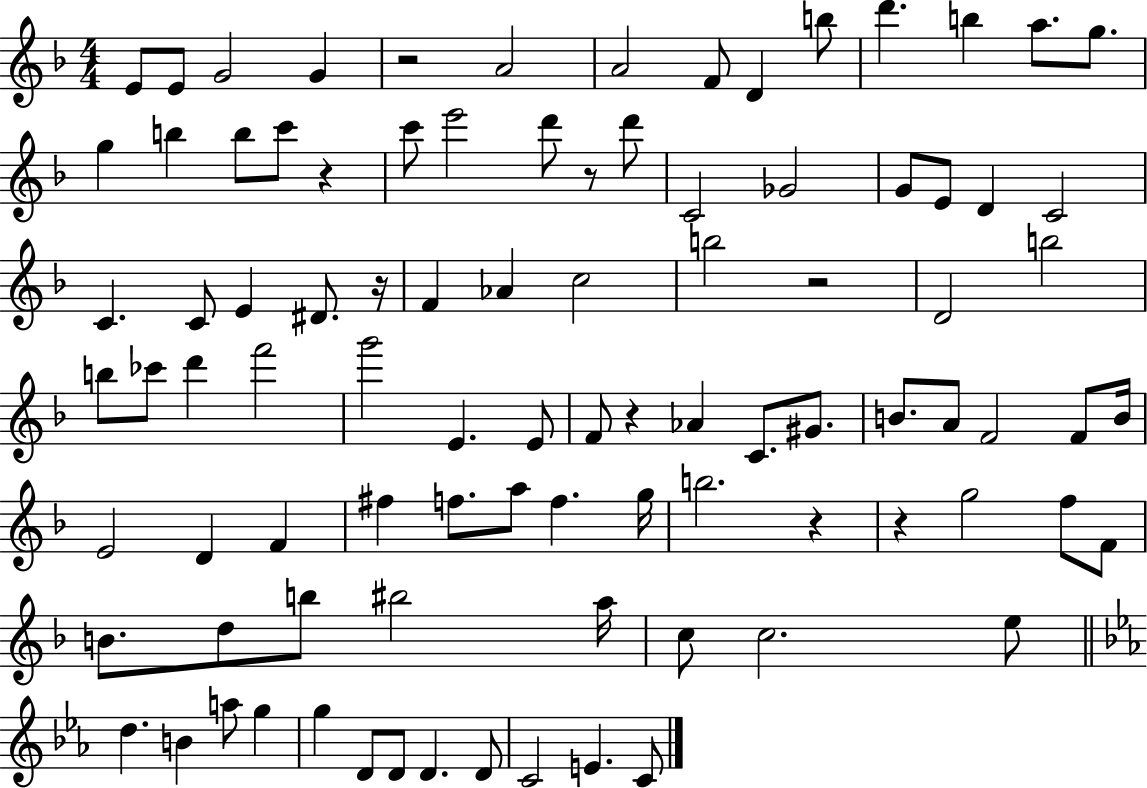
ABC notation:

X:1
T:
M:4/4
L:1/8
K:F
E E G4 G2 | z4 A4 | A4 F D2 =b | d'3 =b2 a3/2 g3/2 |
g2 =b2 =b c' z2 | c' e'4 d' z d' | C4 _G4 | G E D2 C4 |
C3 C E2 ^D3/2 z/2 | F2 _A2 c4 | =b4 z4 | D4 =b4 |
=b _c' d'2 f'4 | g'4 E3 E | F z2 _A2 C3/2 ^G3/2 | =B3/2 A F4 F =B/2 |
E4 D2 F2 | ^f2 =f3/2 a =f3 g/2 | =b6 z2 | z2 g4 f F |
=B3/2 d =b ^b4 a/2 | c c6 e ||
K:Cm
d3 =B2 =a g2 | g2 D D D3 D | C4 =E3 C |]